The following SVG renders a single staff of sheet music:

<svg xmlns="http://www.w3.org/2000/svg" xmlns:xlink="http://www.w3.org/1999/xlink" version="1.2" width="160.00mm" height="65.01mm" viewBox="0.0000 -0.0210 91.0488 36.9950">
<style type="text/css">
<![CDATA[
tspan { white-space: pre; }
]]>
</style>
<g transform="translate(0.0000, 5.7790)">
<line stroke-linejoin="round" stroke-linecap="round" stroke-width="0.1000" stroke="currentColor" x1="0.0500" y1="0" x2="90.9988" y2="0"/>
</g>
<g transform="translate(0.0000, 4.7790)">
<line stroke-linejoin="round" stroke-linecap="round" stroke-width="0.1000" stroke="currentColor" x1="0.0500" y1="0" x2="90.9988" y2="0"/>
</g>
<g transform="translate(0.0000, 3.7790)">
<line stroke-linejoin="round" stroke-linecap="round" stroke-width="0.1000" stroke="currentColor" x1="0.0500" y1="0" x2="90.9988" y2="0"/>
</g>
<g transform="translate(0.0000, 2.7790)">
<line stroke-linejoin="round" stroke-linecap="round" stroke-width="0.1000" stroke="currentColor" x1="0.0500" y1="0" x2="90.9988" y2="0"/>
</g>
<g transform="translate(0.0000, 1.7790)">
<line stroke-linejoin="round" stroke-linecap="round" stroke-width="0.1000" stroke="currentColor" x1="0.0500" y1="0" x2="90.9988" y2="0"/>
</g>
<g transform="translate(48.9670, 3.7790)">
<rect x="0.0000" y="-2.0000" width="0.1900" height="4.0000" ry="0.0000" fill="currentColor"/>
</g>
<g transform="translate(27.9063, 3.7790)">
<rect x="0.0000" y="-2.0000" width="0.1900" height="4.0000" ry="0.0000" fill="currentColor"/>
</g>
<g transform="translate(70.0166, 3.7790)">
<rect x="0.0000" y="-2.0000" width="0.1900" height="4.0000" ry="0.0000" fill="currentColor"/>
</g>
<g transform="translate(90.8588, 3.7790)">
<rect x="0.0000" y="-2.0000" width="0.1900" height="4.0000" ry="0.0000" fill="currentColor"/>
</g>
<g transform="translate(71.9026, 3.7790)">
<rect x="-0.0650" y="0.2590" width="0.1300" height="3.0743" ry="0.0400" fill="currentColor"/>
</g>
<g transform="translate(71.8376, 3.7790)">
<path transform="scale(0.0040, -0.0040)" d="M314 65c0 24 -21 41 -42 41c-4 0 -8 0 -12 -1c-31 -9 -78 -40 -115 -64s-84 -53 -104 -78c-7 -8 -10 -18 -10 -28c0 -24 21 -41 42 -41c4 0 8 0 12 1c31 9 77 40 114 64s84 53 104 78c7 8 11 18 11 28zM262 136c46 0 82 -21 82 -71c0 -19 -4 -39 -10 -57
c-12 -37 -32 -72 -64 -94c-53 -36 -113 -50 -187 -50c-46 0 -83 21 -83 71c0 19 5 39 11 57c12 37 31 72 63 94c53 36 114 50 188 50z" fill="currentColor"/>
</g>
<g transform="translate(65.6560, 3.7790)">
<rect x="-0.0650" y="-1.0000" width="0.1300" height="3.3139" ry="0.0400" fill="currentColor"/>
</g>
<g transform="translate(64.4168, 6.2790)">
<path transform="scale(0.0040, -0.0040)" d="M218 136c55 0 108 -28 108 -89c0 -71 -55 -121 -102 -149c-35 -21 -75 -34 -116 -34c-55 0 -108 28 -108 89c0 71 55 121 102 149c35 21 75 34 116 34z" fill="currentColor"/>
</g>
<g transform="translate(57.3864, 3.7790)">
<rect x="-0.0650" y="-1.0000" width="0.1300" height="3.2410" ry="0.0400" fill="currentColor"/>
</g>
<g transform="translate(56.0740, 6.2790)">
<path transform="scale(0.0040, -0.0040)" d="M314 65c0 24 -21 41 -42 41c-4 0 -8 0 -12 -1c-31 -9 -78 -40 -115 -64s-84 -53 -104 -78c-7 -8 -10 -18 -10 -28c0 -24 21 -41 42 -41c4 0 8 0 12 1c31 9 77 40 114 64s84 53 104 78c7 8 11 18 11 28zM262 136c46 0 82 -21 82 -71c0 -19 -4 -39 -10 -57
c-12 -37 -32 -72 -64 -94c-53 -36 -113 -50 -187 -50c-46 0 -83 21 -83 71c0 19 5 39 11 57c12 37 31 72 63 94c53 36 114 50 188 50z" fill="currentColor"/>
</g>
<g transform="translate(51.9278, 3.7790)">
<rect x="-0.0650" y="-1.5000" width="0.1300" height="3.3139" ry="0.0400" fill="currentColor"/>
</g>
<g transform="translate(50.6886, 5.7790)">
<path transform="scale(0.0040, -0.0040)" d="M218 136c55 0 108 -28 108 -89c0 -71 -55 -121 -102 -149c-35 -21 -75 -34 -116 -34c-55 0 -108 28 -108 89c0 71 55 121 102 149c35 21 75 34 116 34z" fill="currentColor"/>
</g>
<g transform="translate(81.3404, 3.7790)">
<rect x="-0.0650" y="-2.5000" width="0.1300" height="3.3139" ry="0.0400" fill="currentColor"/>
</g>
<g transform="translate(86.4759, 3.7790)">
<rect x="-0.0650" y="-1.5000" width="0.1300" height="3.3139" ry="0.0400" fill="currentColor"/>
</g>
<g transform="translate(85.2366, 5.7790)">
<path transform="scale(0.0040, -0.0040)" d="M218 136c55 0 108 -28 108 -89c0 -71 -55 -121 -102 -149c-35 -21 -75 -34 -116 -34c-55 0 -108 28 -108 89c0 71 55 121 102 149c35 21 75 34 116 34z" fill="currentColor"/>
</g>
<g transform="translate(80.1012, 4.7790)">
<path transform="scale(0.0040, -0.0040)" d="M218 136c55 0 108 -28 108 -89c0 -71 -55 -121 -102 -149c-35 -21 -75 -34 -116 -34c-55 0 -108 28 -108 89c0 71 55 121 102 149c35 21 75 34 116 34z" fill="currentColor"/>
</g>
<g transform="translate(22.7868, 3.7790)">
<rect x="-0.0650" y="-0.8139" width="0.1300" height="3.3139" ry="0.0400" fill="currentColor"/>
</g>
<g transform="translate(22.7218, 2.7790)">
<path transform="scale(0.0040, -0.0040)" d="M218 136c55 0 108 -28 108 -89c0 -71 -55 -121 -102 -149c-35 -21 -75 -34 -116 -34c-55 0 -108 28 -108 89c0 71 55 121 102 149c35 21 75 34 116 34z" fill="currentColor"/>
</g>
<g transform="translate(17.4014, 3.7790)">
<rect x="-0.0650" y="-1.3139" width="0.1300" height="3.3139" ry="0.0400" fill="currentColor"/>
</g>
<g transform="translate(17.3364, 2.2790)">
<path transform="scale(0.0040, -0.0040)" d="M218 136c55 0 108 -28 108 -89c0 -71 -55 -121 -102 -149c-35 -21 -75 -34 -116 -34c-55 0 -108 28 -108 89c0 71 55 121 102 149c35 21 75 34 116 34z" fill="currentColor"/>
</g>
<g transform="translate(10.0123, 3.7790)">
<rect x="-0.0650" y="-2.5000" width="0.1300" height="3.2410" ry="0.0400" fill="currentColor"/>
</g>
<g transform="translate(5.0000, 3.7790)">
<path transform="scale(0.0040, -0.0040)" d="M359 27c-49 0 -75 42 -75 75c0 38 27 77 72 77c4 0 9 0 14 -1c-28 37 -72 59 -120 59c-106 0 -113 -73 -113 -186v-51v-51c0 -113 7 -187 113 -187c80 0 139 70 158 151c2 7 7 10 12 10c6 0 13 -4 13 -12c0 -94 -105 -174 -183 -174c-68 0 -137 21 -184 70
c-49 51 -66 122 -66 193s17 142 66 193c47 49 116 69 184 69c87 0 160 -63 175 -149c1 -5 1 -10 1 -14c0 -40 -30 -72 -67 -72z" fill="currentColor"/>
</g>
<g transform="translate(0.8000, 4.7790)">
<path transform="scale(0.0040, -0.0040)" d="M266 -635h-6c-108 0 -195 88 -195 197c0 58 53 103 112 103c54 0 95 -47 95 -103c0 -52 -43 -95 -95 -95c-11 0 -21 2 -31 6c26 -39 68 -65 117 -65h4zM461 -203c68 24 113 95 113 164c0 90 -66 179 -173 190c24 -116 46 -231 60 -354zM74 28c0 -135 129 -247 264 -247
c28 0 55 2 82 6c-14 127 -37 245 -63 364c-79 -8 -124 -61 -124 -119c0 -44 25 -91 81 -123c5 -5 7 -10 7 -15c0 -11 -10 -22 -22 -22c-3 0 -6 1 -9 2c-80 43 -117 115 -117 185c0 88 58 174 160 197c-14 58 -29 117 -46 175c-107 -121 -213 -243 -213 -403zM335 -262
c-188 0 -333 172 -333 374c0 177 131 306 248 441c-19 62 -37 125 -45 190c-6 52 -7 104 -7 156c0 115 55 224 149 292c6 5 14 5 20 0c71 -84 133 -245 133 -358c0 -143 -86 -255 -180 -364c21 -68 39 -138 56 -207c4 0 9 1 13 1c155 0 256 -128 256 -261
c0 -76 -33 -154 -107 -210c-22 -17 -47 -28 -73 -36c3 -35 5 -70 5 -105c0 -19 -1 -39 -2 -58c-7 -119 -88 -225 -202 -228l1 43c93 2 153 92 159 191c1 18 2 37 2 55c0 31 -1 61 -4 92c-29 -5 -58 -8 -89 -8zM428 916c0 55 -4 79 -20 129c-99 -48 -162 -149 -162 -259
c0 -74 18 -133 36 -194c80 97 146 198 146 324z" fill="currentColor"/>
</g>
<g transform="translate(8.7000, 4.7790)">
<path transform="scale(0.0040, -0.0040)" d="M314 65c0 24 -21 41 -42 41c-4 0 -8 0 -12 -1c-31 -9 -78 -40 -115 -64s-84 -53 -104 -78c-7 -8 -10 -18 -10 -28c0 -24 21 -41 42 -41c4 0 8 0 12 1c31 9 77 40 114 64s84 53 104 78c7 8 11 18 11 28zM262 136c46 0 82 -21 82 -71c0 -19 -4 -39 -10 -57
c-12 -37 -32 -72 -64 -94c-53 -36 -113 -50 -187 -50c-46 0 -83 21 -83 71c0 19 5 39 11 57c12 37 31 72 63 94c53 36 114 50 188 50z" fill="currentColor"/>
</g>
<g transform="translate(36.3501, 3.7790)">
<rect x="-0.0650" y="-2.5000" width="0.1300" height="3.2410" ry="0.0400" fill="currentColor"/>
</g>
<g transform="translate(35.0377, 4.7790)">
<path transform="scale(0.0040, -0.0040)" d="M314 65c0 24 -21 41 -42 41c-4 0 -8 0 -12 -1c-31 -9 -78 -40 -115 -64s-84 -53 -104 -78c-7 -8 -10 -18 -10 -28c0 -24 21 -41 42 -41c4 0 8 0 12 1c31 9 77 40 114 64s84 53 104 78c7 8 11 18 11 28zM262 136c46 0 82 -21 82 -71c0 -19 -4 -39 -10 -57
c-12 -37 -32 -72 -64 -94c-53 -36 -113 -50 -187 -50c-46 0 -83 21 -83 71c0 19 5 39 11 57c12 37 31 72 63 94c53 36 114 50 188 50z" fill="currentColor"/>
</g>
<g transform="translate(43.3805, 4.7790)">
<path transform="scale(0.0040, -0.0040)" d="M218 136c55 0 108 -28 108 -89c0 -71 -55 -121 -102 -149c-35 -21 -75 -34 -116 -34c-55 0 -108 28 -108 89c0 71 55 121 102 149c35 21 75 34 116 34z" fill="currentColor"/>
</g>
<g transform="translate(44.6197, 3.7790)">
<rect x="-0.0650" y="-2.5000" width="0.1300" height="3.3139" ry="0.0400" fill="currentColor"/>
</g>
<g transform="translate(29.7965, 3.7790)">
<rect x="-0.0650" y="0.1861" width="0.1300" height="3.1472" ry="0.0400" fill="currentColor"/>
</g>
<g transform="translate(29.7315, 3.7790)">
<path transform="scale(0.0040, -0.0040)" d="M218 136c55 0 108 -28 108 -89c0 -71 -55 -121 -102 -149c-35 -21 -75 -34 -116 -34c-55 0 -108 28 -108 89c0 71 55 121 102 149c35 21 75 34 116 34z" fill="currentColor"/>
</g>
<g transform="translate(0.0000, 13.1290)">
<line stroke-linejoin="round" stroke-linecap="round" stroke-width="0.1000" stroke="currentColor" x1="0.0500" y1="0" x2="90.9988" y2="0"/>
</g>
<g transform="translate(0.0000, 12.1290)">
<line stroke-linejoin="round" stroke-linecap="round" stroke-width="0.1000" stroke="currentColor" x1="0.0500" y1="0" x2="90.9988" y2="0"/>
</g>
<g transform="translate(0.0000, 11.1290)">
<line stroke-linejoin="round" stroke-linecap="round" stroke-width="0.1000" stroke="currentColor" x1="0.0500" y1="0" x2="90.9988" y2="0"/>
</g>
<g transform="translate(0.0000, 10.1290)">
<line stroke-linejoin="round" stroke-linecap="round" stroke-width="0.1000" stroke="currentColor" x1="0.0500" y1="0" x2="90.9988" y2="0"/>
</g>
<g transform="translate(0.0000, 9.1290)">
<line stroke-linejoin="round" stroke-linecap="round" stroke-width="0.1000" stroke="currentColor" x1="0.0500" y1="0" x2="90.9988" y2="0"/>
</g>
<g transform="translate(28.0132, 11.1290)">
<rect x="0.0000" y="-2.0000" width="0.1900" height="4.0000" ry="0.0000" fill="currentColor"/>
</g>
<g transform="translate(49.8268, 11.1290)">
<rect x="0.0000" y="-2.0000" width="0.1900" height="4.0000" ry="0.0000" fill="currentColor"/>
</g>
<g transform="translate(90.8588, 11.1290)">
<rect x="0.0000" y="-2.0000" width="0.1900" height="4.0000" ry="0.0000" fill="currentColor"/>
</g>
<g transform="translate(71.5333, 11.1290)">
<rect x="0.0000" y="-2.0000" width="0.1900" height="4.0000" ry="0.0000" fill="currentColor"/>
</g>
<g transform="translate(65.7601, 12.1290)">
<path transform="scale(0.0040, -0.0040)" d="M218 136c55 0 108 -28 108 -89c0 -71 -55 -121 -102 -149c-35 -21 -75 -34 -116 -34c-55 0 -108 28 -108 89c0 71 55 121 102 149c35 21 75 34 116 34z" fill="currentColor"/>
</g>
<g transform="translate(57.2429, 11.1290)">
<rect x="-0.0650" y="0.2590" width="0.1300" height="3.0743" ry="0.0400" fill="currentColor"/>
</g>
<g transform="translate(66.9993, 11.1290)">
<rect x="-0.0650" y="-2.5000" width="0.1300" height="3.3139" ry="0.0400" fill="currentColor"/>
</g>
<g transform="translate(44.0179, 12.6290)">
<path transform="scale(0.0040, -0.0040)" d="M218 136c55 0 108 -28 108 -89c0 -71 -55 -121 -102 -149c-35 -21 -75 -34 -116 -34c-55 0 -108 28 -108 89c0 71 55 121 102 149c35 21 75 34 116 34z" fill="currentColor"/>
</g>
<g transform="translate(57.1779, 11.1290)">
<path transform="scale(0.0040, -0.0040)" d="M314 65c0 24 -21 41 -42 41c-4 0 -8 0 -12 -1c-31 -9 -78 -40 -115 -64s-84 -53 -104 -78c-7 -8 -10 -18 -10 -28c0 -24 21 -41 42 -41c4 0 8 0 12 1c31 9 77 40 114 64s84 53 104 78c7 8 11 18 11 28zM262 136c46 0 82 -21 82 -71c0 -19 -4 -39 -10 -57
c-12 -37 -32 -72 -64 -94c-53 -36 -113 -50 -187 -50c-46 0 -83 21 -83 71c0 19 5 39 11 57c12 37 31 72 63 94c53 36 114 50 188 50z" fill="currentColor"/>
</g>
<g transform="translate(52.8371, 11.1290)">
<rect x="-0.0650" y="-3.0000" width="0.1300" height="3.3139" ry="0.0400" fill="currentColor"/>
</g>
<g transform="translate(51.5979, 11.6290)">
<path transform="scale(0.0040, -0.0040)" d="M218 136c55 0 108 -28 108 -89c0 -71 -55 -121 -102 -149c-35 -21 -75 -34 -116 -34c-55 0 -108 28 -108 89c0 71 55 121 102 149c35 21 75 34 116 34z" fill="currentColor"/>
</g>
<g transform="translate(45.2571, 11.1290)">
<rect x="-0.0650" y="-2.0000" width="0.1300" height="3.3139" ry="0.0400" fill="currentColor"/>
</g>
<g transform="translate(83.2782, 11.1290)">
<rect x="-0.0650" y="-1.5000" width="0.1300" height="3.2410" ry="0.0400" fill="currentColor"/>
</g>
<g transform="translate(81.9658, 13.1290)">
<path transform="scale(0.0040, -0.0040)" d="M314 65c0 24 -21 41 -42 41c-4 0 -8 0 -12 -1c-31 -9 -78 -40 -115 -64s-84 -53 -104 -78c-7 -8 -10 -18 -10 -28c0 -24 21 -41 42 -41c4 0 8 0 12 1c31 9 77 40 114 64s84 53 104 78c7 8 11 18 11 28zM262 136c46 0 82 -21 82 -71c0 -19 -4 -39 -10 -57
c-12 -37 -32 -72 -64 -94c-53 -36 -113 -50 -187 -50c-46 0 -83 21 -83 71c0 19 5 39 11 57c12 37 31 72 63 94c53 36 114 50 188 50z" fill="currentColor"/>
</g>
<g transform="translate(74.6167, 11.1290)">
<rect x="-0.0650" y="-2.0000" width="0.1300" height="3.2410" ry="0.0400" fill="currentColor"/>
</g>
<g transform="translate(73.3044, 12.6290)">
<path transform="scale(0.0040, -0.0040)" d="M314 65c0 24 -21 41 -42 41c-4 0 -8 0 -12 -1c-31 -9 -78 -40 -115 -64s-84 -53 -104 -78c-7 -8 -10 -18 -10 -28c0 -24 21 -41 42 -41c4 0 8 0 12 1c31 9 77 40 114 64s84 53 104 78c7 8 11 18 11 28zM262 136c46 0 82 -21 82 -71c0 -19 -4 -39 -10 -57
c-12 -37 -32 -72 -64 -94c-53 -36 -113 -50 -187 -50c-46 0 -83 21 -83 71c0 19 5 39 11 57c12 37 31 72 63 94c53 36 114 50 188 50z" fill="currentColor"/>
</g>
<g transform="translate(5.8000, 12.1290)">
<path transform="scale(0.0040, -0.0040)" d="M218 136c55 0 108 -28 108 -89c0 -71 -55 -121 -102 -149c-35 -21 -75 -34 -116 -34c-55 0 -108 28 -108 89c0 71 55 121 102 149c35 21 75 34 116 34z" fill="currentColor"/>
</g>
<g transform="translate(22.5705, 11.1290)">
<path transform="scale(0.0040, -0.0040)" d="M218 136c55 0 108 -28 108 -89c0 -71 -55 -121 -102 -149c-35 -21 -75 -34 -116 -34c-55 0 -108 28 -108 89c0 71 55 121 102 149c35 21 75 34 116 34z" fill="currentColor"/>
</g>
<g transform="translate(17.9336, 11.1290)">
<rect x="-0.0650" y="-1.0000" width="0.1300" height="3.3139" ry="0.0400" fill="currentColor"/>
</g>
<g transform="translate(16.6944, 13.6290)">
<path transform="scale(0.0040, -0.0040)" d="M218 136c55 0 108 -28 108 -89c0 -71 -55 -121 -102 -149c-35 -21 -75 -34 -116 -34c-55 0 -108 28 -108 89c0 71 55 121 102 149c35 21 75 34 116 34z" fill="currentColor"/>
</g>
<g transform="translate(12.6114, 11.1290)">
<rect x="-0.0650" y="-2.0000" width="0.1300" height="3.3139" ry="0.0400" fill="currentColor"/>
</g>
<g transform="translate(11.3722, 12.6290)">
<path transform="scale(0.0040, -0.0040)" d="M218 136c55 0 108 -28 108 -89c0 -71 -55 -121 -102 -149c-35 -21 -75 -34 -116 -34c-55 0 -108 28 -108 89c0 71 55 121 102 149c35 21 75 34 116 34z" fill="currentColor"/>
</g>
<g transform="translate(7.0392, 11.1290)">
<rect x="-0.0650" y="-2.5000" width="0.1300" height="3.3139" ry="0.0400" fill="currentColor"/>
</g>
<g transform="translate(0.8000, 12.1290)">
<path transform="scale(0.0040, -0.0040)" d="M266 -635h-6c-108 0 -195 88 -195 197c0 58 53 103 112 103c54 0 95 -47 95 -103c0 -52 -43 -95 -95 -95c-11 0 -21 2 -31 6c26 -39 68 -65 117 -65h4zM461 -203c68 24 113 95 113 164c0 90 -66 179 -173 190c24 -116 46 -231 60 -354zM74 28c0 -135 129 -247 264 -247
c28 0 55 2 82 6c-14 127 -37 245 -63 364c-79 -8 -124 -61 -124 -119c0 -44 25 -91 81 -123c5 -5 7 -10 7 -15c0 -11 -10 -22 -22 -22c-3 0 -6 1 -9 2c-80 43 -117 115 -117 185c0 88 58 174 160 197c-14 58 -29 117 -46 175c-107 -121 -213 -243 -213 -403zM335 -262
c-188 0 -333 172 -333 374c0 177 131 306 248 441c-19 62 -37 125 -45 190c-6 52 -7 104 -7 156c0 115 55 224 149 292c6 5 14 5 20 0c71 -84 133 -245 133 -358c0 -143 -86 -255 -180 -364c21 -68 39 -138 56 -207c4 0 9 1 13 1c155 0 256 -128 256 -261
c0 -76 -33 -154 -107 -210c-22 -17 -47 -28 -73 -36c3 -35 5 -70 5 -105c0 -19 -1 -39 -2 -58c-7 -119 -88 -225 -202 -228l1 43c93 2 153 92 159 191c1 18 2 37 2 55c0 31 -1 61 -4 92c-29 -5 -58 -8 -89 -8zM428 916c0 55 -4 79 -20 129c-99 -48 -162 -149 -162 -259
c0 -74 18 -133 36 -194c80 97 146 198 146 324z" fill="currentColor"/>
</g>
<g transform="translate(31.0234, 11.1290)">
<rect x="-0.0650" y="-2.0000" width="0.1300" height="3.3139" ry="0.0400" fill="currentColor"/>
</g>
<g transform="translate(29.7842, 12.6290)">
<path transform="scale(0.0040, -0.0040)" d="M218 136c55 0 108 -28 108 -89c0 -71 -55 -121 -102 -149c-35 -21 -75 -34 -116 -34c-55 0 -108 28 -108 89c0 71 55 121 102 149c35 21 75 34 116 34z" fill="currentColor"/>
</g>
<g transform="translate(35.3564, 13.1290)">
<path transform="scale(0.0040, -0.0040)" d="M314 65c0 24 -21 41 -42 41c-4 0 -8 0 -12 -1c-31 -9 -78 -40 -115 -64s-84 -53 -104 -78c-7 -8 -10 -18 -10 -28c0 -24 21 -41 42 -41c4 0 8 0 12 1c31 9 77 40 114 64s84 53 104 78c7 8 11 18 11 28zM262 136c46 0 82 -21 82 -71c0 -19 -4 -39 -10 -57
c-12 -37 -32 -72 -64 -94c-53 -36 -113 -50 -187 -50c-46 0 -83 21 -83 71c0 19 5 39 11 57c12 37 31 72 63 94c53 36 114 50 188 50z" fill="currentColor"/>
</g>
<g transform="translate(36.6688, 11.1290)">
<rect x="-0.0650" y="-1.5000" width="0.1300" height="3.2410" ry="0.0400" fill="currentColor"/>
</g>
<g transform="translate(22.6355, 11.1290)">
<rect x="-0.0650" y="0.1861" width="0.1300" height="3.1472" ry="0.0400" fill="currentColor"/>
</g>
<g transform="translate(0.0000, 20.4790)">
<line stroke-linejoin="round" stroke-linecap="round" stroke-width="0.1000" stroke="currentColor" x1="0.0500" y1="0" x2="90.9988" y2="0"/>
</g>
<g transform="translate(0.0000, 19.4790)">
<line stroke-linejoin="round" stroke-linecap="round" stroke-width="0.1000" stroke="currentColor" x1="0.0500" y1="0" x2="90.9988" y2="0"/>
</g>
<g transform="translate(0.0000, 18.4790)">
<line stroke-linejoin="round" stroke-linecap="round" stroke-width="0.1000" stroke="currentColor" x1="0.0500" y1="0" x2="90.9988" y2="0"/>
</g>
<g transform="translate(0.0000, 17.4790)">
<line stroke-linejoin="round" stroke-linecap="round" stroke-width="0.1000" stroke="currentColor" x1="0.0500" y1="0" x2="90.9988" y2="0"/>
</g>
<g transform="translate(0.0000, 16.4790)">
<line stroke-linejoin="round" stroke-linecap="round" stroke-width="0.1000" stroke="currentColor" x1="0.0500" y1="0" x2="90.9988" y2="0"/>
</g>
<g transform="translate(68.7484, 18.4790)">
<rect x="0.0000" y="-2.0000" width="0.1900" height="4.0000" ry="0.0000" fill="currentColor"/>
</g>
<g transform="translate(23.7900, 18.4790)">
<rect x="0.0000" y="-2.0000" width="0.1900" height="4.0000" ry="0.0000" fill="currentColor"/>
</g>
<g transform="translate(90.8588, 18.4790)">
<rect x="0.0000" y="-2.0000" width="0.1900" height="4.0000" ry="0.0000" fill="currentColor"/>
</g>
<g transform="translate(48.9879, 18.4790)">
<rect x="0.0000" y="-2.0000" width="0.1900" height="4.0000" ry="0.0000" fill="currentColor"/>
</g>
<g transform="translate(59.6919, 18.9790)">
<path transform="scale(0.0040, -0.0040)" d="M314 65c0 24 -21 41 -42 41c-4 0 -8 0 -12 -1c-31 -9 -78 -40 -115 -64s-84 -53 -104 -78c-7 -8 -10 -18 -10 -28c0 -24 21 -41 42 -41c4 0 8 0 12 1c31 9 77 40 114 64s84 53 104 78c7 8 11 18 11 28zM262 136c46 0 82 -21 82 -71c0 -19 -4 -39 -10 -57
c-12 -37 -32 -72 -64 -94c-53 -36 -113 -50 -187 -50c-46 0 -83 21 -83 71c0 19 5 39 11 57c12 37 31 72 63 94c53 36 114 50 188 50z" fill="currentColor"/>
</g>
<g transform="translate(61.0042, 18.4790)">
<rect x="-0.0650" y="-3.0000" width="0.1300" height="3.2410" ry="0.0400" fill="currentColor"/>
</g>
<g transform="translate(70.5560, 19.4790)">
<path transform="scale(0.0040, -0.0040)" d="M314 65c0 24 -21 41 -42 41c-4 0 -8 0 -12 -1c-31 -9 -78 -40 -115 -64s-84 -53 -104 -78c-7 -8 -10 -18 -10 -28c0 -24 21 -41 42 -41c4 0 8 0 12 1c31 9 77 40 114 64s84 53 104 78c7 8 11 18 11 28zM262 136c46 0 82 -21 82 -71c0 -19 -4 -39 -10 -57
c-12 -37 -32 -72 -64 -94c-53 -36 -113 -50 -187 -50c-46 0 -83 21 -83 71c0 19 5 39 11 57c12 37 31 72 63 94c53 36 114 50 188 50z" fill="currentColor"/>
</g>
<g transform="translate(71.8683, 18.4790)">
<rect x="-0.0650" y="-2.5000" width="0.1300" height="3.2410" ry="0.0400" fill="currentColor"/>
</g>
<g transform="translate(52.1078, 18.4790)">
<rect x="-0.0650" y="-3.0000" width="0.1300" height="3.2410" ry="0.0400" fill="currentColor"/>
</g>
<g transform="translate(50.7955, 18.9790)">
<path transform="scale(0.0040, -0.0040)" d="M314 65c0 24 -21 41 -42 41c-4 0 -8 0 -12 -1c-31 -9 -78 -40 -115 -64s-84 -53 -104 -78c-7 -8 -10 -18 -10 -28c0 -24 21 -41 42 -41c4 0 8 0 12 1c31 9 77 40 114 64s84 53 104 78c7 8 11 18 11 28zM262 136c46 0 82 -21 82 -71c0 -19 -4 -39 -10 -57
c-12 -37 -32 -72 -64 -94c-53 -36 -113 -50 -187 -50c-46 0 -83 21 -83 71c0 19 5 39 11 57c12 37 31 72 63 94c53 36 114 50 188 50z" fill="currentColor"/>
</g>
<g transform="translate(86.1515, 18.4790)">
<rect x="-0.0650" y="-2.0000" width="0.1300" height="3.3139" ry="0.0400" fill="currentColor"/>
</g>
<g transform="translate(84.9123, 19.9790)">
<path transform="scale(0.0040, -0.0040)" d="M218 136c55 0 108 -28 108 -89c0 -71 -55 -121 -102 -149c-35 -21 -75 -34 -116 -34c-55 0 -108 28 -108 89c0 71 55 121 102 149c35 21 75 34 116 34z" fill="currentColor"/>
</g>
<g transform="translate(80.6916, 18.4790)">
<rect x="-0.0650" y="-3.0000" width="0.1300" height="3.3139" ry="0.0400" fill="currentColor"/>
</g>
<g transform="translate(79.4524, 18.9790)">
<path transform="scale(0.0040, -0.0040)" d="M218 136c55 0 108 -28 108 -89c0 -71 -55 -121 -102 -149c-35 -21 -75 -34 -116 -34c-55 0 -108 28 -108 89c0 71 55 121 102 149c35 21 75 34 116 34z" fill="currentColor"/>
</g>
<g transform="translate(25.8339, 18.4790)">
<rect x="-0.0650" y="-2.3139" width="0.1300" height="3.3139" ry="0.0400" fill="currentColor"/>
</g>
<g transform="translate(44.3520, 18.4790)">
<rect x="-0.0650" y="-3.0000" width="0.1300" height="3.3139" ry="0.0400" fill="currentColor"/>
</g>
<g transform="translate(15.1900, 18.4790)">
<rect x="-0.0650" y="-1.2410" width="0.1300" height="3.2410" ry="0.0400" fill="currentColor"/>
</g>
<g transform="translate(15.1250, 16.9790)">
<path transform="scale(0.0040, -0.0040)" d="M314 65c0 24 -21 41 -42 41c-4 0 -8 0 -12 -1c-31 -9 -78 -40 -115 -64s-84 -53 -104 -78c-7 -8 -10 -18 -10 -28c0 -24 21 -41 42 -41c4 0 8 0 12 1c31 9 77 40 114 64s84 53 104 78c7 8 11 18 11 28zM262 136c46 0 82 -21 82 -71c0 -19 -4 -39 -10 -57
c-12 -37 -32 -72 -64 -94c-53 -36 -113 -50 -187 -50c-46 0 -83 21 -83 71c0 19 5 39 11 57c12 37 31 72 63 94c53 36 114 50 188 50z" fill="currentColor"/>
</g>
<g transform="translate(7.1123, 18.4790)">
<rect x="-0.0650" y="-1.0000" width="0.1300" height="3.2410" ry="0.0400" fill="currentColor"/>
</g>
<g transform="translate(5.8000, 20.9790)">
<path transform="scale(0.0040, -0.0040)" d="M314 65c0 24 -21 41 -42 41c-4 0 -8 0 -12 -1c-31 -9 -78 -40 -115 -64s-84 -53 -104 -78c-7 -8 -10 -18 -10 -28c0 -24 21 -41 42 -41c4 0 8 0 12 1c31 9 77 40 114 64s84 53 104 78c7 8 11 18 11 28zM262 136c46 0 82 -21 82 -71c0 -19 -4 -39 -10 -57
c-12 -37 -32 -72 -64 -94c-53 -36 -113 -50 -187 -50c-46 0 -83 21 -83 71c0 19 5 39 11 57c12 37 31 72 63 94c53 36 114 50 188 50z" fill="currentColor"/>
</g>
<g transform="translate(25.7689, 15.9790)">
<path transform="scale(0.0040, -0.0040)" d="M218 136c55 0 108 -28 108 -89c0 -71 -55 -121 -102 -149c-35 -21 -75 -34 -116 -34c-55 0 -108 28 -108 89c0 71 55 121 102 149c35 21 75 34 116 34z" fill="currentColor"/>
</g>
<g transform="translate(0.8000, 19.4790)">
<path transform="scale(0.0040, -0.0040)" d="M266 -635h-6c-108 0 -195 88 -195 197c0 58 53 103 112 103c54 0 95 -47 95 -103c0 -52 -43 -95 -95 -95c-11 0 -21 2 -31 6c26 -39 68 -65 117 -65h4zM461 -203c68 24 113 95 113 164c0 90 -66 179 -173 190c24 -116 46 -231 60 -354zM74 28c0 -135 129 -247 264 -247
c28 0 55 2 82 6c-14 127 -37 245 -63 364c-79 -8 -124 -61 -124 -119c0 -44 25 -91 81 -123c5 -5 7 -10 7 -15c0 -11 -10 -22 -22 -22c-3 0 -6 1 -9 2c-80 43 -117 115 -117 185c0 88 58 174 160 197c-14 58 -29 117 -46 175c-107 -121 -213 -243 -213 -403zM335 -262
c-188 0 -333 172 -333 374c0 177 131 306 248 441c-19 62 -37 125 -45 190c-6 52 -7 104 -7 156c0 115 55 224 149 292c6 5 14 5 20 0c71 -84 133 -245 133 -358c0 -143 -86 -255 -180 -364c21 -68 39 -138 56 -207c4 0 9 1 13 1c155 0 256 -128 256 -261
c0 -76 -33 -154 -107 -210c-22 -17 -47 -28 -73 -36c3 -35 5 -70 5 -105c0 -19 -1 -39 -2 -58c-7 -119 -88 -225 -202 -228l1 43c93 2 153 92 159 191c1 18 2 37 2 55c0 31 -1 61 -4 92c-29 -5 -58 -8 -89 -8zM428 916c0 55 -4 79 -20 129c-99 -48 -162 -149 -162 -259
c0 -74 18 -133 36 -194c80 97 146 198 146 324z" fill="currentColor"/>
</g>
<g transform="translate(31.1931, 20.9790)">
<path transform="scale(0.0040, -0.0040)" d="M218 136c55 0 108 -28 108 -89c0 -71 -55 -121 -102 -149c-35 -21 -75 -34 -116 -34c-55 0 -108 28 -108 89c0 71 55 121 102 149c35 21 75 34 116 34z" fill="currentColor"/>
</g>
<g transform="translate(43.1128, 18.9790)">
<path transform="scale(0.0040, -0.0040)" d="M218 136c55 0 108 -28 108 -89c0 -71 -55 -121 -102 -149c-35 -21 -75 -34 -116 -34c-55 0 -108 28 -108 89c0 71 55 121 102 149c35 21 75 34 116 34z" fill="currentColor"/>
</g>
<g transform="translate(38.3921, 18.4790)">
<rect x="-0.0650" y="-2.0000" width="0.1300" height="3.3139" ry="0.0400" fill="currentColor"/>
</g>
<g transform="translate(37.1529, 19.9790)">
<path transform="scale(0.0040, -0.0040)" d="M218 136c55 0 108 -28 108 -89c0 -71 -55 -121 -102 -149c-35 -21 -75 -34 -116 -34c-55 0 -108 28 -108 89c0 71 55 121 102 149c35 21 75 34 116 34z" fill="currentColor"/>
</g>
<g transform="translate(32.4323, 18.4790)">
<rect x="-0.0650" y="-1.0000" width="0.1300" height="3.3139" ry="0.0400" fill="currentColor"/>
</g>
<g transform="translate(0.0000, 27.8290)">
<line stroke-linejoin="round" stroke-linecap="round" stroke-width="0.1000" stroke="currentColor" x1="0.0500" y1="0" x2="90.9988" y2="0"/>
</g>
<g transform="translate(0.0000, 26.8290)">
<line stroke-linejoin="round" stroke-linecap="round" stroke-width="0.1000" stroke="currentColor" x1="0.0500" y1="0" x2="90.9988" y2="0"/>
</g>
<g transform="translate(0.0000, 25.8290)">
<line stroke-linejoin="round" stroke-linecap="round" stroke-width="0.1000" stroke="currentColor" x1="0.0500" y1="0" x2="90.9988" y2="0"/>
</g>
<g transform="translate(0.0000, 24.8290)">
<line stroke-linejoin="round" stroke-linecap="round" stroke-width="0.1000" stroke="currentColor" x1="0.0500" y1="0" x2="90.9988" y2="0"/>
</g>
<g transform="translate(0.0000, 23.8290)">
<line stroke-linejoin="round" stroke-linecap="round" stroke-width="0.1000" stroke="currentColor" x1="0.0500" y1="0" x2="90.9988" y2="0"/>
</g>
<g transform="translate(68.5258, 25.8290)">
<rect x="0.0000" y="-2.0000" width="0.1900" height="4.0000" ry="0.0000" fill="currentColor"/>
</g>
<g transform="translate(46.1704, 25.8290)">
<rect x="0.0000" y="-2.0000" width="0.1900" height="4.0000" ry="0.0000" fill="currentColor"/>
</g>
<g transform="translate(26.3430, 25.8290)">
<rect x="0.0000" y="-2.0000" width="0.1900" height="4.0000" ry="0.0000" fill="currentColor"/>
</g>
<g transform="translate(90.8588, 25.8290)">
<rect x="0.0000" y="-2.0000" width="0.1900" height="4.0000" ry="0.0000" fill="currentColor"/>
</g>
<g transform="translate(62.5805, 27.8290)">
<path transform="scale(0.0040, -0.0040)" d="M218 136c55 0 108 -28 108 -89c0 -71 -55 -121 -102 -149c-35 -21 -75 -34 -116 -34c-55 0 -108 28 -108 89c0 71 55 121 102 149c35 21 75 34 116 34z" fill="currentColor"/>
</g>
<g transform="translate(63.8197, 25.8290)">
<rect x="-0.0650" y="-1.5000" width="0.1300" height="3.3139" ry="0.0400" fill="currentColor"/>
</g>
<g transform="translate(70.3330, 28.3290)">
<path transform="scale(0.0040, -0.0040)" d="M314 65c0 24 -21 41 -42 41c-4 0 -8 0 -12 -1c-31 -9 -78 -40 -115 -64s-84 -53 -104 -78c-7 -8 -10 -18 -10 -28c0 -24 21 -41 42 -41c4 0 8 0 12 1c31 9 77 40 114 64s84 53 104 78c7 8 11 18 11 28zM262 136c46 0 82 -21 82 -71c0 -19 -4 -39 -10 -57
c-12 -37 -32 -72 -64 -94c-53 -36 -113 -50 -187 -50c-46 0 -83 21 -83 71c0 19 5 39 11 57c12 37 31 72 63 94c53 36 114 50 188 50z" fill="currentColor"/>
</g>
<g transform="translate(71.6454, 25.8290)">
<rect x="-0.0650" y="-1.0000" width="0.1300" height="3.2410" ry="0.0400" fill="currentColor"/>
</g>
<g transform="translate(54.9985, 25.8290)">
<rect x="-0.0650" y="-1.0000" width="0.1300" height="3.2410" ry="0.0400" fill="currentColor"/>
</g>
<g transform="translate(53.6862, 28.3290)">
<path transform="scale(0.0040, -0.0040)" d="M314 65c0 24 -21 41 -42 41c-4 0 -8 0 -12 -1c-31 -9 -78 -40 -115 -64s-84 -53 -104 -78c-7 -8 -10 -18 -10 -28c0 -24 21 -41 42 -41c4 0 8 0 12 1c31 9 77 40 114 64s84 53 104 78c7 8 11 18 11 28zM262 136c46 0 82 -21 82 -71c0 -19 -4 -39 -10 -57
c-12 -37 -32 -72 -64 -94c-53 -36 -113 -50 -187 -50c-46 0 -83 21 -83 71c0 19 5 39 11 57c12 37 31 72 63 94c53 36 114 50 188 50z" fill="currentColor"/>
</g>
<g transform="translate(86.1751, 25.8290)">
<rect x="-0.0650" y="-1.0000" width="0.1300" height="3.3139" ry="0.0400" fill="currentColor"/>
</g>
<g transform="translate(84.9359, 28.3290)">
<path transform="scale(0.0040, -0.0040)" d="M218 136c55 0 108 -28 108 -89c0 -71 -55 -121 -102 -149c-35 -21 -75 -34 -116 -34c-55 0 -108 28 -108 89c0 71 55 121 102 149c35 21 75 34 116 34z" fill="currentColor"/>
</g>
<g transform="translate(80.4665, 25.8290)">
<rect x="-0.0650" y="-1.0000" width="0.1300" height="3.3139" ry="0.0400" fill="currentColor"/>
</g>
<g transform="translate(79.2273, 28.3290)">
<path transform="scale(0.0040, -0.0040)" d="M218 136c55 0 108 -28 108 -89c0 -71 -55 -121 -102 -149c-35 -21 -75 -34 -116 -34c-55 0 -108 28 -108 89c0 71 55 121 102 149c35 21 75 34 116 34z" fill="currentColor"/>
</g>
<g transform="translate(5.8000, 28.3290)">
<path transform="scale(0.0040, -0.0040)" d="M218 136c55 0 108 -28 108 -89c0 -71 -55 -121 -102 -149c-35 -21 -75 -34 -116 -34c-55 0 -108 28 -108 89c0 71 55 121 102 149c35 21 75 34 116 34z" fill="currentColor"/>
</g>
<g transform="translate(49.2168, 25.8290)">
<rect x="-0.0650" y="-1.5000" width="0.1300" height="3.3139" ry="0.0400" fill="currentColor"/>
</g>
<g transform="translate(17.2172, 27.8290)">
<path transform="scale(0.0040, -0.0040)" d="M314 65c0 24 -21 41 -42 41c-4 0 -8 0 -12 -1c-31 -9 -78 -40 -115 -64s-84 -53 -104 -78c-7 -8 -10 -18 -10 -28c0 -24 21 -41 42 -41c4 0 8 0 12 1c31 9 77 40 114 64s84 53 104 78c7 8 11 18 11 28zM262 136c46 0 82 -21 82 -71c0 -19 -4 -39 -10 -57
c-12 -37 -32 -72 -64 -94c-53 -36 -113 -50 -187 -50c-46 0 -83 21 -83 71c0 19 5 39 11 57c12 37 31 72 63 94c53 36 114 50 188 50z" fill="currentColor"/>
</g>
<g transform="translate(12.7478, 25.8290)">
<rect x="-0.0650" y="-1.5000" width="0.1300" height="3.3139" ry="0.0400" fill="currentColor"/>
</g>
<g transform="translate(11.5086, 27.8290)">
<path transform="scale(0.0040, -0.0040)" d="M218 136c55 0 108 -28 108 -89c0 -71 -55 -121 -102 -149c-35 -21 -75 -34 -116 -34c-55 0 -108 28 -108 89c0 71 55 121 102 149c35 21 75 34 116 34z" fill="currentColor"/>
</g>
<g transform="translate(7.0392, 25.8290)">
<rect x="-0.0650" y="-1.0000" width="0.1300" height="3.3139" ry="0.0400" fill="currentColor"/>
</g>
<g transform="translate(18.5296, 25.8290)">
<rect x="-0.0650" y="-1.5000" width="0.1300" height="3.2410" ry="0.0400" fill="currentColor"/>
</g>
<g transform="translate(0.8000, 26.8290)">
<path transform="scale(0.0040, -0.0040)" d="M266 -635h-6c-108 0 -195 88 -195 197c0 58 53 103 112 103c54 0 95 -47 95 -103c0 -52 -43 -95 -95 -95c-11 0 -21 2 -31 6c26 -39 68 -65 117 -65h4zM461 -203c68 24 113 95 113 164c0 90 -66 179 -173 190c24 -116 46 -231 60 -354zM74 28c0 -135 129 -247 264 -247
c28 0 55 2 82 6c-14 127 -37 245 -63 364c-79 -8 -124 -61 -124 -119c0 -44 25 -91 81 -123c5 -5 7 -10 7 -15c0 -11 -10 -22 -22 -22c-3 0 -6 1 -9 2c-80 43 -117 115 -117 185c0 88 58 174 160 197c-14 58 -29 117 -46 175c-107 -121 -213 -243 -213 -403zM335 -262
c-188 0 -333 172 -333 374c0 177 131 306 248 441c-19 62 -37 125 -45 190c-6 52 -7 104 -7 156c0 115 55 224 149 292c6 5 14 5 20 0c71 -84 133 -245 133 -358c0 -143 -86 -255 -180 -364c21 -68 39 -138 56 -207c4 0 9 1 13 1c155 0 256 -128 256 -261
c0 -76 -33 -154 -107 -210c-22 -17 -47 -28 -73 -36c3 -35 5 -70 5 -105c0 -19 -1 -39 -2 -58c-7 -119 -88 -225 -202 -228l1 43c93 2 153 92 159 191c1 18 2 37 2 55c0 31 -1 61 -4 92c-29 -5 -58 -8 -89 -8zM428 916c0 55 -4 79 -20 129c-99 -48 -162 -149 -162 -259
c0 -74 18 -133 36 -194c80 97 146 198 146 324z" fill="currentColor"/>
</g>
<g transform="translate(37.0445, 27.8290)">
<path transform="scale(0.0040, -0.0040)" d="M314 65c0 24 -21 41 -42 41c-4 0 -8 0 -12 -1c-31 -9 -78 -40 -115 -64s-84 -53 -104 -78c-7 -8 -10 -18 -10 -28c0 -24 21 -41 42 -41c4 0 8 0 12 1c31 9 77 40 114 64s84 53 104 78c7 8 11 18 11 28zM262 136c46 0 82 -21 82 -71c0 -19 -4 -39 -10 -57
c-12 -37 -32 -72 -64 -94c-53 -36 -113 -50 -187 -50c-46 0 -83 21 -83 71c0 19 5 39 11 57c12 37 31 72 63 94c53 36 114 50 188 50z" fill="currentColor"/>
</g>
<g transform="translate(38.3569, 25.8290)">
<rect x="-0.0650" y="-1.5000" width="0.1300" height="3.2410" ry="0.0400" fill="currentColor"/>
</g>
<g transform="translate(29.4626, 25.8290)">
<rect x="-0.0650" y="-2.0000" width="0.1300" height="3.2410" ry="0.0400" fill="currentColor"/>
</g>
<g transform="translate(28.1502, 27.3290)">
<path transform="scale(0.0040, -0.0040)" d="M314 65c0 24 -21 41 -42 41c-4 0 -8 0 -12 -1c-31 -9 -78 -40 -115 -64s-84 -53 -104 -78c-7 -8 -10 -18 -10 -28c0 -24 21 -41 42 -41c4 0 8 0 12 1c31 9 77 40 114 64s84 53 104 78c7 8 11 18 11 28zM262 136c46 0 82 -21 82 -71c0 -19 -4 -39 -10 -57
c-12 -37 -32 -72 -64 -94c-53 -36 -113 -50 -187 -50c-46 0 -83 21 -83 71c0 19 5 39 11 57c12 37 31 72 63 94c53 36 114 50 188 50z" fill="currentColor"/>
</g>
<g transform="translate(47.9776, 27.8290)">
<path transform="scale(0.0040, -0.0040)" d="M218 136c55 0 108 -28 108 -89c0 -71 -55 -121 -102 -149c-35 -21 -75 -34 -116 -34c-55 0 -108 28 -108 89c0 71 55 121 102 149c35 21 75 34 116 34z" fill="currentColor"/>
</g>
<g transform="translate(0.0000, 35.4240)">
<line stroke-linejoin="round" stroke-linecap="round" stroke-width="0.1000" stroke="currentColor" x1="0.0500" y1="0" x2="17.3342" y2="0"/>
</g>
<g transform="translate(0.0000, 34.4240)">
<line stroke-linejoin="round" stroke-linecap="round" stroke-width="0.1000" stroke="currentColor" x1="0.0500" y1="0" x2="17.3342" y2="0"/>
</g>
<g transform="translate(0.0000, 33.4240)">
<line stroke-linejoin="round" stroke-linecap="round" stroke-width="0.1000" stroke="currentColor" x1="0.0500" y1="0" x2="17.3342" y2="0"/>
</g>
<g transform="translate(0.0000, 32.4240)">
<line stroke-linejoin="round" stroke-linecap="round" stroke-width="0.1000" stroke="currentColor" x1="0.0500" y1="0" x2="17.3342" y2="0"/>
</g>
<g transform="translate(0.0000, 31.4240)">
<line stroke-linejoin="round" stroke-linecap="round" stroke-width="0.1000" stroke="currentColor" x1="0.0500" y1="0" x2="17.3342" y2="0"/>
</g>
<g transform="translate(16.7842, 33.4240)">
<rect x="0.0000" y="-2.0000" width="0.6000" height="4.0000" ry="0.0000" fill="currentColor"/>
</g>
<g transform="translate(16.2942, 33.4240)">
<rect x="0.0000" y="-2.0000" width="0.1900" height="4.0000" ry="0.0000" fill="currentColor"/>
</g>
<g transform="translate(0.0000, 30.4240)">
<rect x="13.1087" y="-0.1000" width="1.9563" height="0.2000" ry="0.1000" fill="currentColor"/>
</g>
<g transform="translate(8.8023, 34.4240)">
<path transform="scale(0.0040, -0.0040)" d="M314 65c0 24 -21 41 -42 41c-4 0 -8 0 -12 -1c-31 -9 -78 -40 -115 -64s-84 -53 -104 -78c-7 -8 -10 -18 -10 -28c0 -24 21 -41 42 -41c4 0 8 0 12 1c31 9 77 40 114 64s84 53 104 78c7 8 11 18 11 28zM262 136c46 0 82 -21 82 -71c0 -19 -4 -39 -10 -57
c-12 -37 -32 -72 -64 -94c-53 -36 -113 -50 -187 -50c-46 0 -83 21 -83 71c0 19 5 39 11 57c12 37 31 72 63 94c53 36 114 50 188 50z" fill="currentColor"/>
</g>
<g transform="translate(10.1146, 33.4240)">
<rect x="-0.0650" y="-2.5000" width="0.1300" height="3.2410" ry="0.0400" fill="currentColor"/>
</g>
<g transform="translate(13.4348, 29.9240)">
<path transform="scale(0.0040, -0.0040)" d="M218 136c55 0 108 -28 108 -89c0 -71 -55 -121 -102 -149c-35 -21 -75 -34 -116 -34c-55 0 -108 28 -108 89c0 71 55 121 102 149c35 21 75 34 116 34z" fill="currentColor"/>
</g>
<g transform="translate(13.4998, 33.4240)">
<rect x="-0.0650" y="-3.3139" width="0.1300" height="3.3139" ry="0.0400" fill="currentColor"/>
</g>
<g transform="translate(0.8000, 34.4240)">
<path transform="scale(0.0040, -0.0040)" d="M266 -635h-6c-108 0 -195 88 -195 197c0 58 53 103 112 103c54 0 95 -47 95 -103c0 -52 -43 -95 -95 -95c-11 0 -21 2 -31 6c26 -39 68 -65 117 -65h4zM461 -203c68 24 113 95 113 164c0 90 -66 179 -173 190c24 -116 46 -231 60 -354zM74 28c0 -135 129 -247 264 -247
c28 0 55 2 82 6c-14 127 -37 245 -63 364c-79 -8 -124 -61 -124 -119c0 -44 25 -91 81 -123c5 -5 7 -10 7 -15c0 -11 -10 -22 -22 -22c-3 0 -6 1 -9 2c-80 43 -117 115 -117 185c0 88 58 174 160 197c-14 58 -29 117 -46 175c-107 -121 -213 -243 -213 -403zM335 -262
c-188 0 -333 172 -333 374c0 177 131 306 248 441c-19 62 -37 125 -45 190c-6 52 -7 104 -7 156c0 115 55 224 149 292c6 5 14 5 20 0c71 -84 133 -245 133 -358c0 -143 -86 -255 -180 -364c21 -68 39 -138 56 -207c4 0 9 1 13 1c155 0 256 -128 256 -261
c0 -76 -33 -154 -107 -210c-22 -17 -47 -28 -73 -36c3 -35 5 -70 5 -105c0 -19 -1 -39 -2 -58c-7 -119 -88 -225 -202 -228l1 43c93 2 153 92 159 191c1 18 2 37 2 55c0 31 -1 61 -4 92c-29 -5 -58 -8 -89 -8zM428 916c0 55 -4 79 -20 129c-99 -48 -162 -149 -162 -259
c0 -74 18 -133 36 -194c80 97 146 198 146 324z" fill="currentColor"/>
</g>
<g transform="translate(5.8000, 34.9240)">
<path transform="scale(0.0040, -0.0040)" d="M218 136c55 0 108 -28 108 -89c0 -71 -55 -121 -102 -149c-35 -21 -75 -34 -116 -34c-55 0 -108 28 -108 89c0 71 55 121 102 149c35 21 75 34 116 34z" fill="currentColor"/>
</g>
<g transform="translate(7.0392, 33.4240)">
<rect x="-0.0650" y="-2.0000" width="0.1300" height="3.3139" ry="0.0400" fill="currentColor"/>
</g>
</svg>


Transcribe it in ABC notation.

X:1
T:
M:C
L:1/8
K:C
G4 e2 d2 | B2 G4 G2 | E2 D4 D2 | B4 G2 E2 |
G2 F2 D2 B2 | F2 E4 F2 | A2 B4 G2 | F4 E4 |
D4 e4 | g2 D2 F2 A2 | A4 A4 | G4 A2 F2 |
D2 E2 E4 | F4 E4 | E2 D4 E2 | D4 D2 D2 |
F2 G4 b2 |]